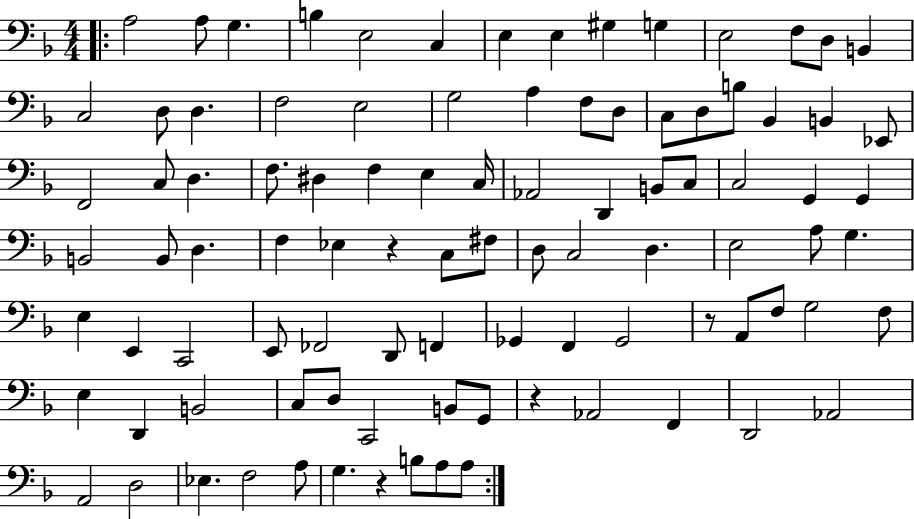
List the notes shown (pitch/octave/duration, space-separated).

A3/h A3/e G3/q. B3/q E3/h C3/q E3/q E3/q G#3/q G3/q E3/h F3/e D3/e B2/q C3/h D3/e D3/q. F3/h E3/h G3/h A3/q F3/e D3/e C3/e D3/e B3/e Bb2/q B2/q Eb2/e F2/h C3/e D3/q. F3/e. D#3/q F3/q E3/q C3/s Ab2/h D2/q B2/e C3/e C3/h G2/q G2/q B2/h B2/e D3/q. F3/q Eb3/q R/q C3/e F#3/e D3/e C3/h D3/q. E3/h A3/e G3/q. E3/q E2/q C2/h E2/e Fb2/h D2/e F2/q Gb2/q F2/q Gb2/h R/e A2/e F3/e G3/h F3/e E3/q D2/q B2/h C3/e D3/e C2/h B2/e G2/e R/q Ab2/h F2/q D2/h Ab2/h A2/h D3/h Eb3/q. F3/h A3/e G3/q. R/q B3/e A3/e A3/e